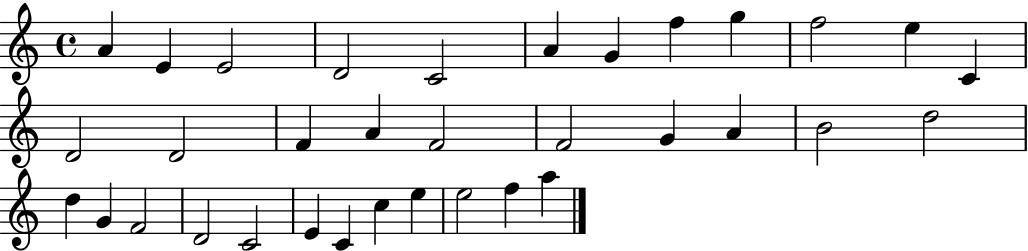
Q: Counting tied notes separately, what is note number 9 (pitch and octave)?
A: G5